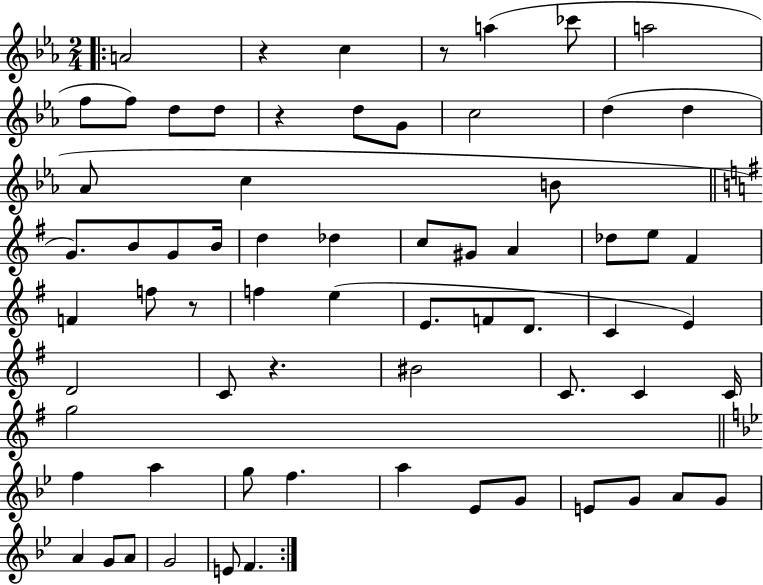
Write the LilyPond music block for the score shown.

{
  \clef treble
  \numericTimeSignature
  \time 2/4
  \key ees \major
  \repeat volta 2 { \bar ".|:" a'2 | r4 c''4 | r8 a''4( ces'''8 | a''2 | \break f''8 f''8) d''8 d''8 | r4 d''8 g'8 | c''2 | d''4( d''4 | \break aes'8 c''4 b'8 | \bar "||" \break \key g \major g'8.) b'8 g'8 b'16 | d''4 des''4 | c''8 gis'8 a'4 | des''8 e''8 fis'4 | \break f'4 f''8 r8 | f''4 e''4( | e'8. f'8 d'8. | c'4 e'4) | \break d'2 | c'8 r4. | bis'2 | c'8. c'4 c'16 | \break g''2 | \bar "||" \break \key bes \major f''4 a''4 | g''8 f''4. | a''4 ees'8 g'8 | e'8 g'8 a'8 g'8 | \break a'4 g'8 a'8 | g'2 | e'8 f'4. | }
}